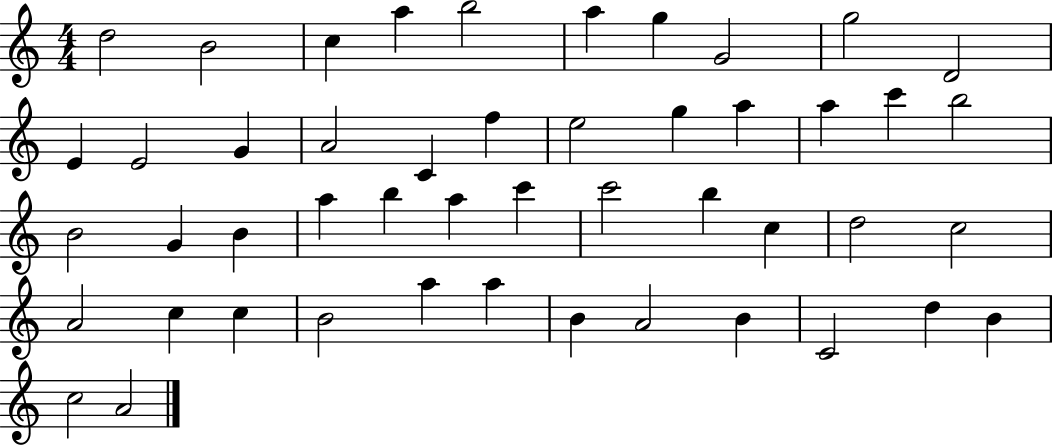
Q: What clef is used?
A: treble